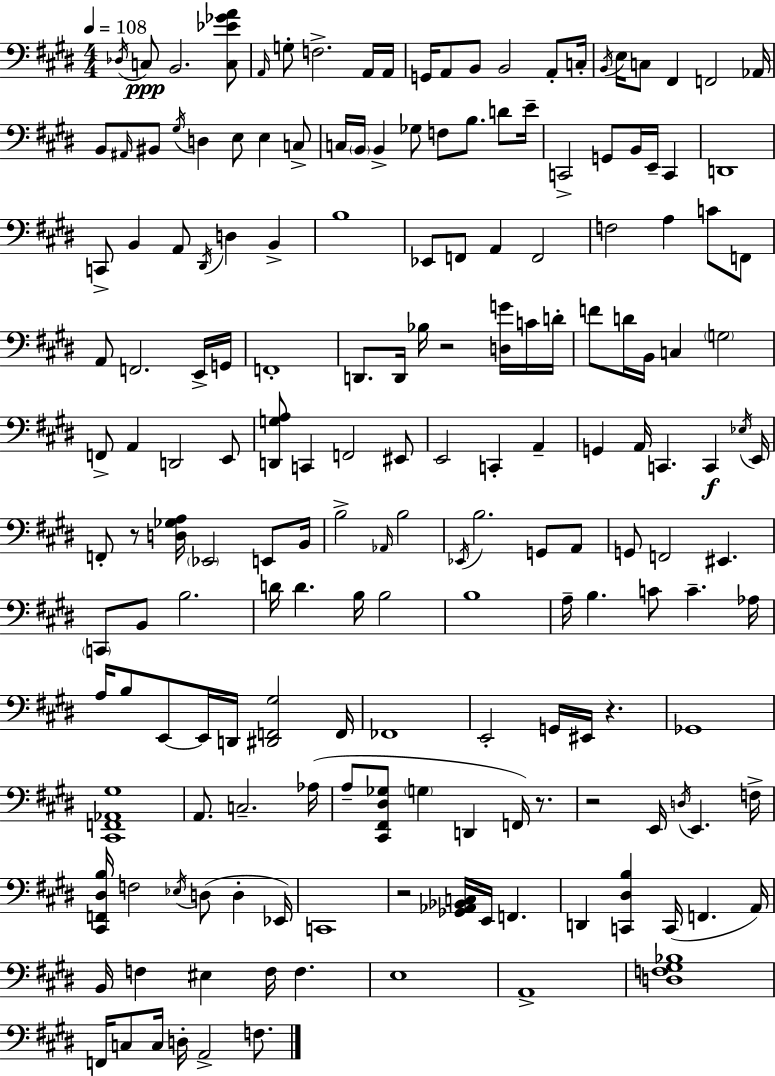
{Db3/s} C3/e B2/h. [C3,Eb4,Gb4,A4]/e {A2/s} G3/e F3/h. A2/s A2/s G2/s A2/e B2/e B2/h A2/e C3/s {B2/s} E3/s C3/e F#2/q F2/h Ab2/s B2/e {A#2/s} B#2/e {G#3/s} D3/q E3/e E3/q C3/e C3/s B2/s B2/q Gb3/e F3/e B3/e. D4/e E4/s C2/h G2/e B2/s E2/s C2/q D2/w C2/e B2/q A2/e {D#2/s} D3/q B2/q B3/w Eb2/e F2/e A2/q F2/h F3/h A3/q C4/e F2/e A2/e F2/h. E2/s G2/s F2/w D2/e. D2/s Bb3/s R/h [D3,G4]/s C4/s D4/s F4/e D4/s B2/s C3/q G3/h F2/e A2/q D2/h E2/e [D2,G3,A3]/e C2/q F2/h E#2/e E2/h C2/q A2/q G2/q A2/s C2/q. C2/q {Eb3/s} E2/s F2/e R/e [D3,Gb3,A3]/s Eb2/h E2/e B2/s B3/h {Ab2/s} B3/h {Eb2/s} B3/h. G2/e A2/e G2/e F2/h E#2/q. C2/e B2/e B3/h. D4/s D4/q. B3/s B3/h B3/w A3/s B3/q. C4/e C4/q. Ab3/s A3/s B3/e E2/e E2/s D2/s [D#2,F2,G#3]/h F2/s Fb2/w E2/h G2/s E#2/s R/q. Gb2/w [C#2,F2,Ab2,G#3]/w A2/e. C3/h. Ab3/s A3/e [C#2,F#2,D#3,Gb3]/e G3/q D2/q F2/s R/e. R/h E2/s {D3/s} E2/q. F3/s [C#2,F2,D#3,B3]/s F3/h {Eb3/s} D3/e D3/q Eb2/s C2/w R/h [Gb2,Ab2,Bb2,C3]/s E2/s F2/q. D2/q [C2,D#3,B3]/q C2/s F2/q. A2/s B2/s F3/q E#3/q F3/s F3/q. E3/w A2/w [D3,F3,G#3,Bb3]/w F2/s C3/e C3/s D3/s A2/h F3/e.